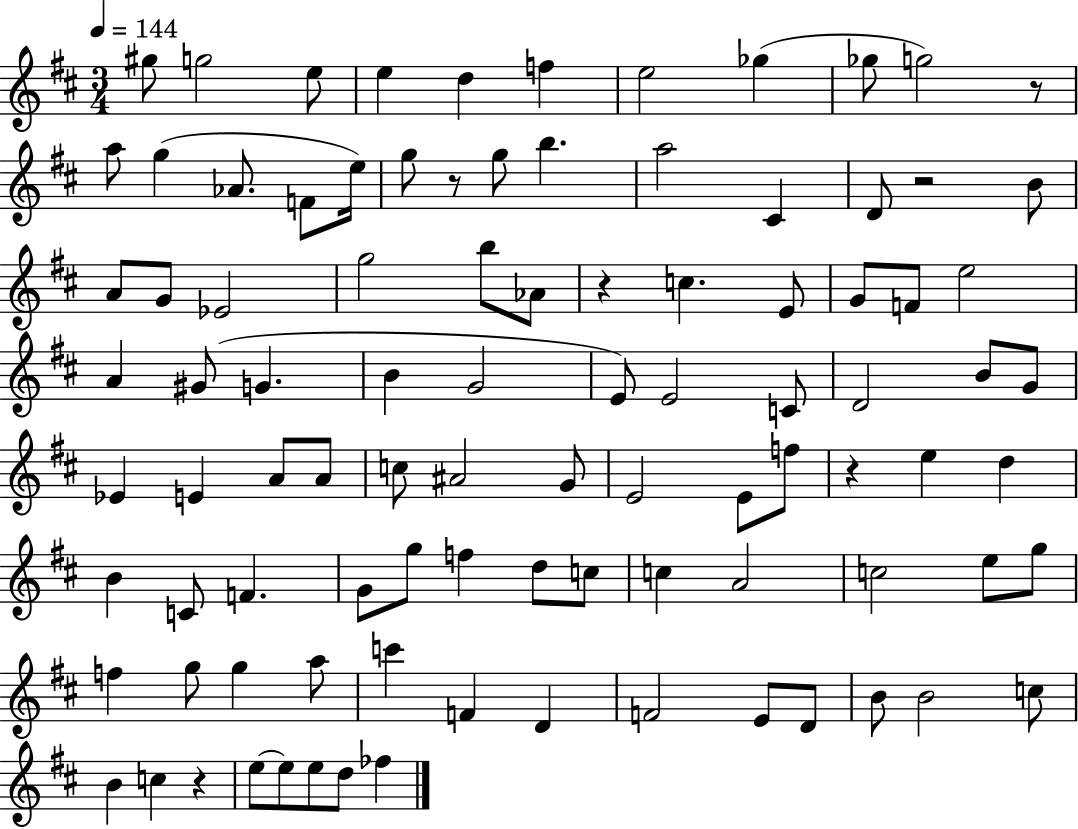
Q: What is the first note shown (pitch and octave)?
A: G#5